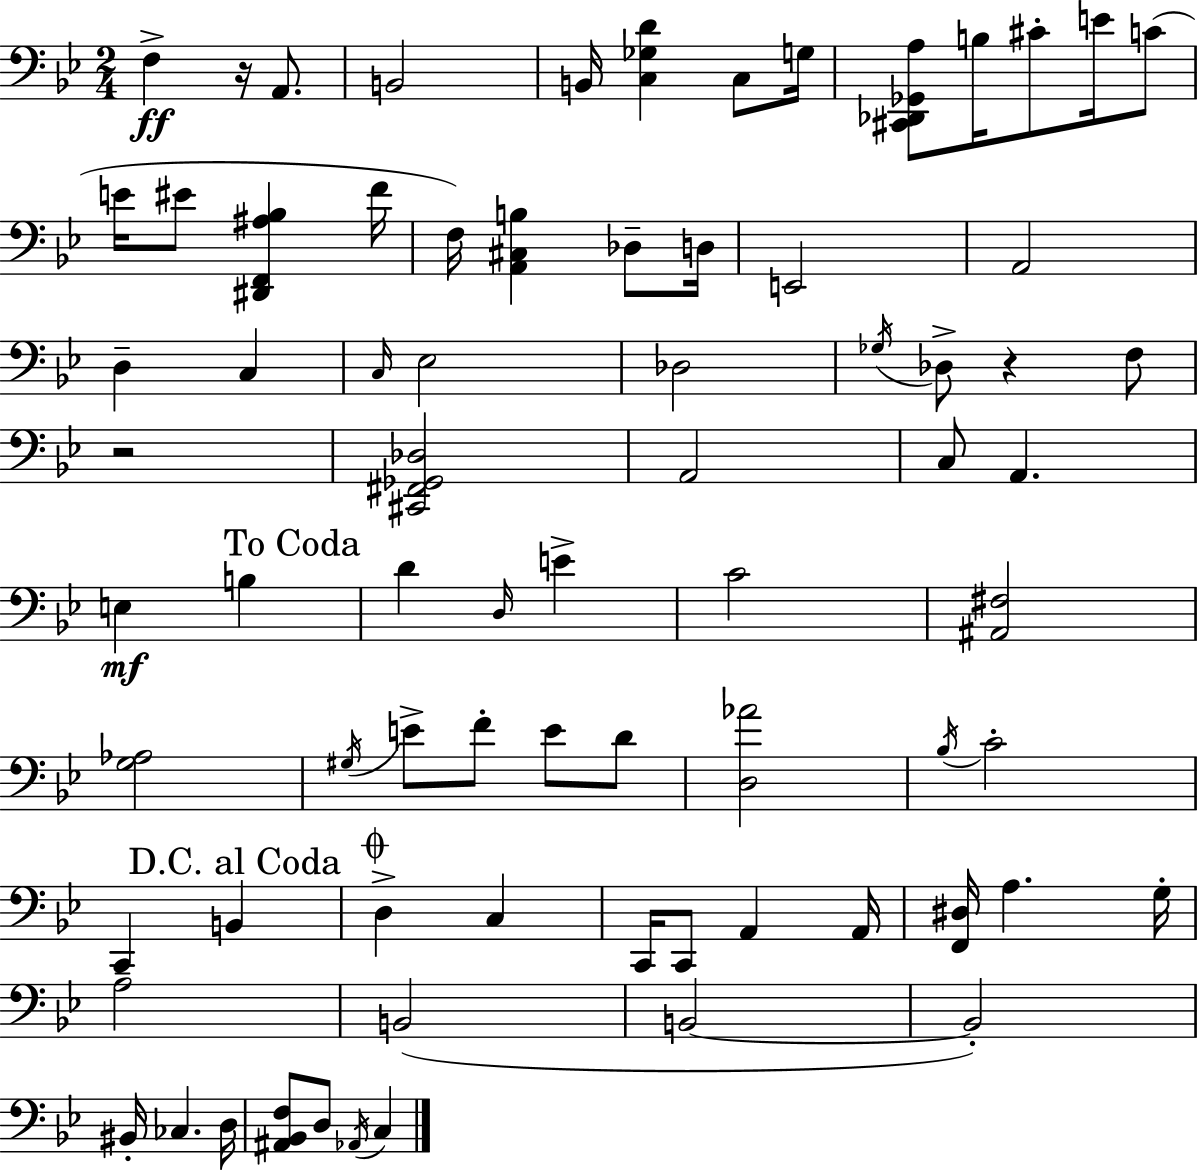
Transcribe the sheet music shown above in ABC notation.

X:1
T:
M:2/4
L:1/8
K:Gm clef=bass
!ff!!accent!F,2 z/2 A,,3/2 | =B,,4 | =B,,/2 [C,_G,D]2 C, =G,/2 | [^C,,_D,,_G,,A,] =B,/2 .^C =E/2 (=C |
=E/2 ^E [^D,,F,,^A,B,]2 F/2 | F,/2) [A,,^C,=B,]2 !tenuto!_D, =D,/2 | =E,,4 | A,,4 |
!tenuto!D,2 C,2 | {C,/2} E,4 | _D,4 | {/_G,/2} !accent!_D, z2 F, |
z4 | [^C,,^F,,_G,,_D,]4 | A,,4 | C, A,,3 |
!mf!=E,2 =B,2 "^To Coda"| D2 {D,/2} !accent!=E2 | C4 | [^A,,^F,]4 |
[G,_A,]4 | {/^G,/2} !accent!=E .F =E D | [D,_A]4 | {/B,/2} .C4 |
C,,2 =B,,2 "^D.C. al Coda"| !coda!!accent!D,2 C,2 | C,,/2 C,, A,,2 A,,/2 | [F,,^D,]/2 A,3 .G,/2 |
!tenuto!A,4 | (=B,,4 | =B,,4- | .=B,,4) |
.^B,,/2 _C,3 D,/2 | [^A,,B,,F,] D, {/_A,,/2} C,2 |]